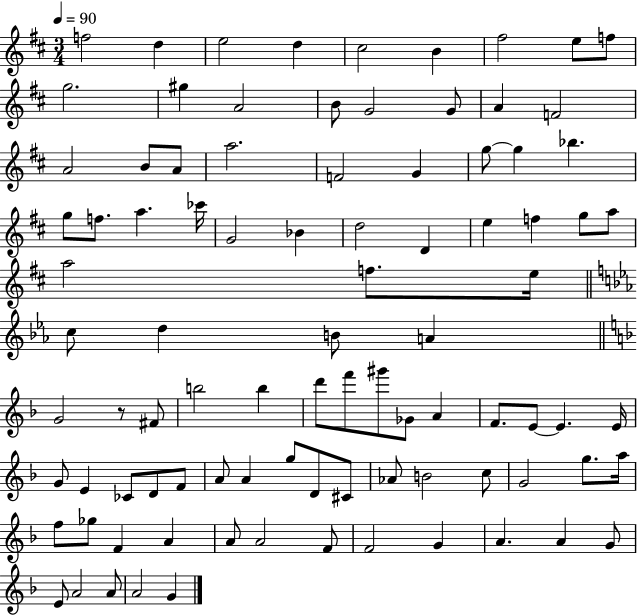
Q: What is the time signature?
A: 3/4